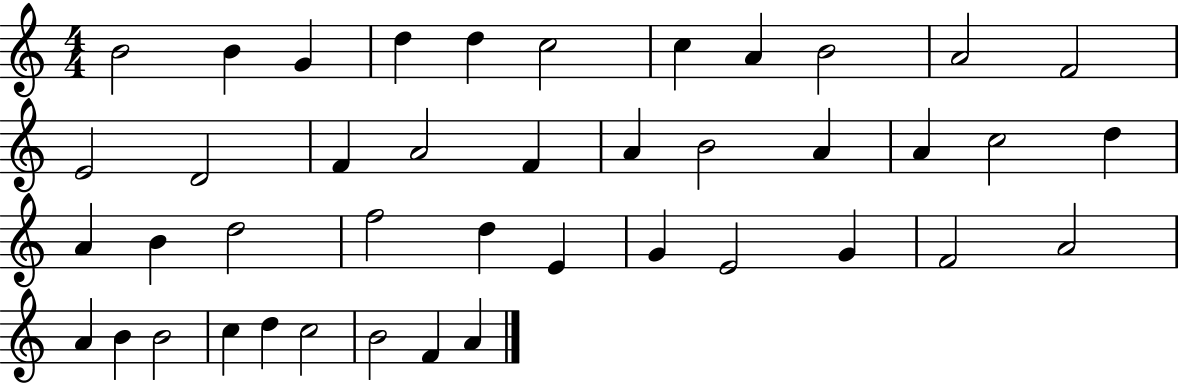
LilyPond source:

{
  \clef treble
  \numericTimeSignature
  \time 4/4
  \key c \major
  b'2 b'4 g'4 | d''4 d''4 c''2 | c''4 a'4 b'2 | a'2 f'2 | \break e'2 d'2 | f'4 a'2 f'4 | a'4 b'2 a'4 | a'4 c''2 d''4 | \break a'4 b'4 d''2 | f''2 d''4 e'4 | g'4 e'2 g'4 | f'2 a'2 | \break a'4 b'4 b'2 | c''4 d''4 c''2 | b'2 f'4 a'4 | \bar "|."
}